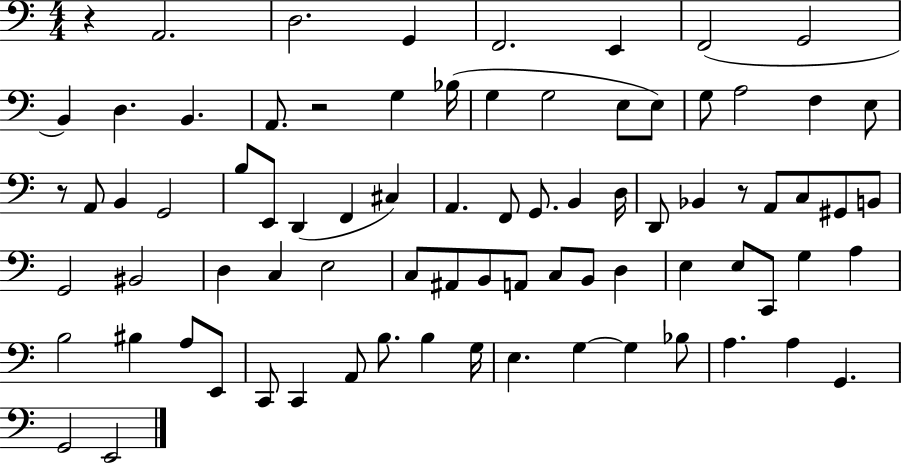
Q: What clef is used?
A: bass